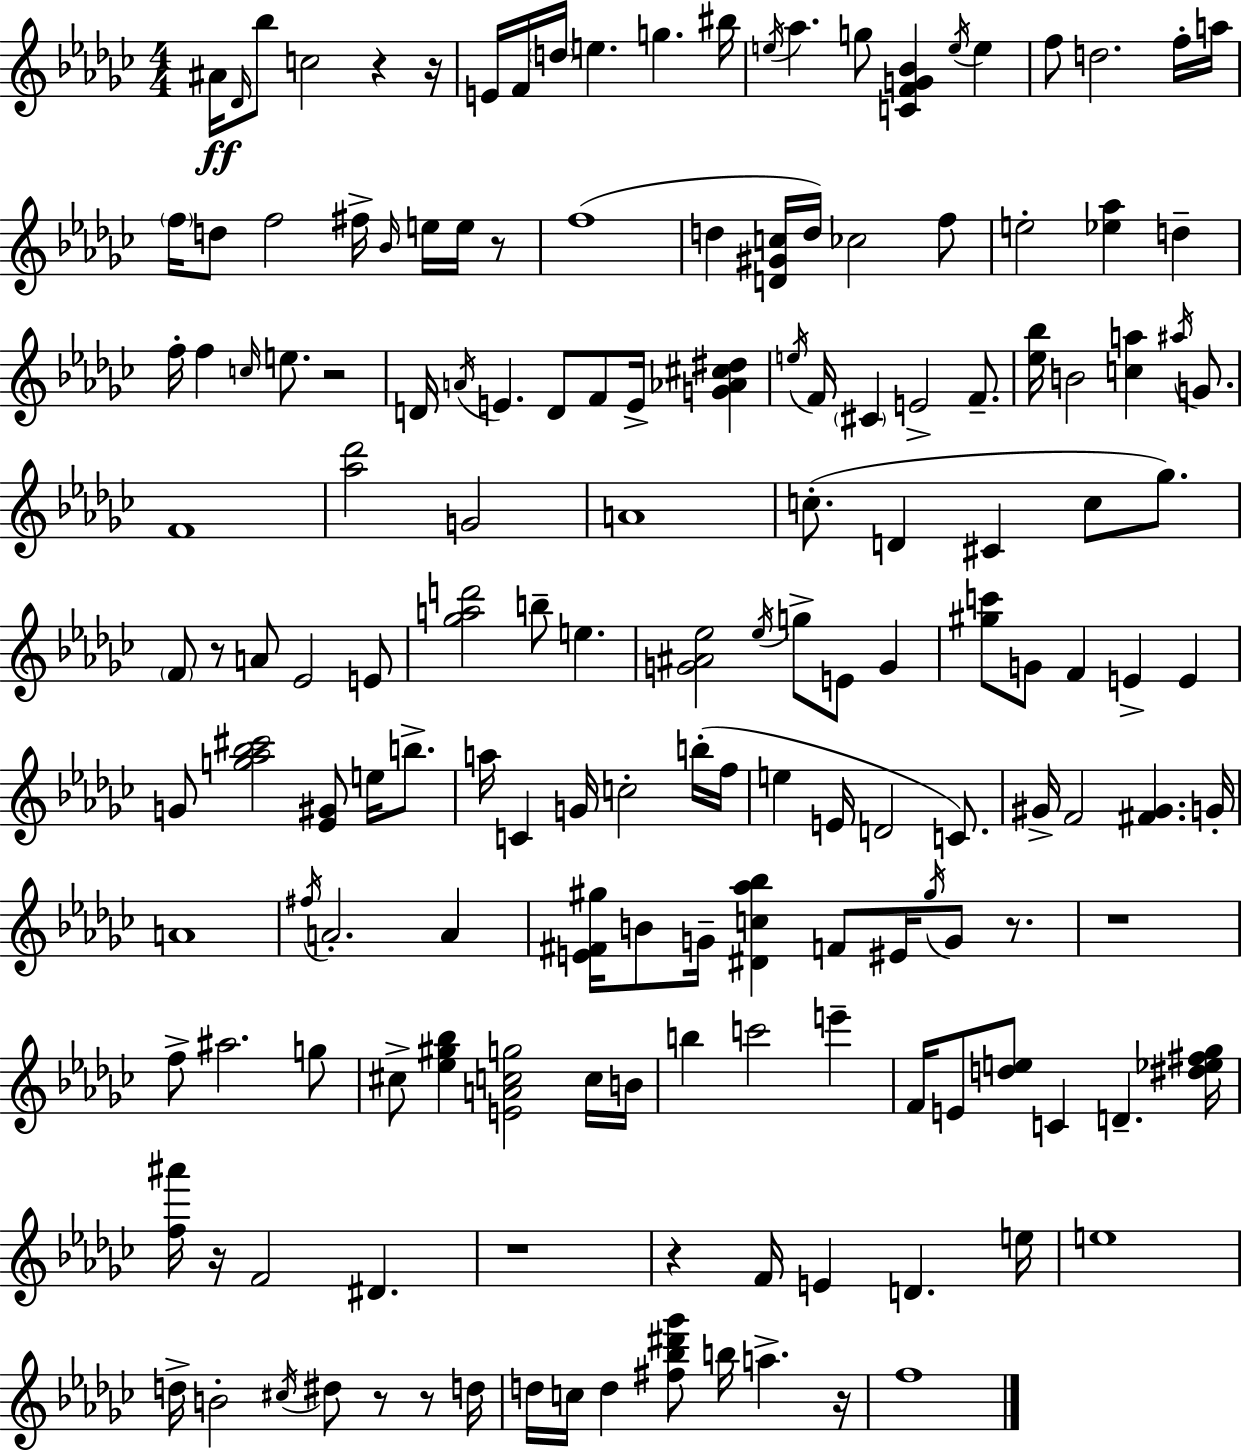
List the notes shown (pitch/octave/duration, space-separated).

A#4/s {Db4/s} Bb5/e C5/h R/q R/s E4/s F4/s D5/s E5/q. G5/q. B#5/s {E5/s} Ab5/q. G5/e [C4,F4,G4,Bb4]/q {E5/s} E5/q F5/e D5/h. F5/s A5/s F5/s D5/e F5/h F#5/s {Bb4/s} E5/s E5/s R/e F5/w D5/q [D4,G#4,C5]/s D5/s Cb5/h F5/e E5/h [Eb5,Ab5]/q D5/q F5/s F5/q {C5/s} E5/e. R/h D4/s {A4/s} E4/q. D4/e F4/e E4/s [G4,Ab4,C#5,D#5]/q {E5/s} F4/s C#4/q E4/h F4/e. [Eb5,Bb5]/s B4/h [C5,A5]/q {A#5/s} G4/e. F4/w [Ab5,Db6]/h G4/h A4/w C5/e. D4/q C#4/q C5/e Gb5/e. F4/e R/e A4/e Eb4/h E4/e [Gb5,A5,D6]/h B5/e E5/q. [G4,A#4,Eb5]/h {Eb5/s} G5/e E4/e G4/q [G#5,C6]/e G4/e F4/q E4/q E4/q G4/e [G5,Ab5,Bb5,C#6]/h [Eb4,G#4]/e E5/s B5/e. A5/s C4/q G4/s C5/h B5/s F5/s E5/q E4/s D4/h C4/e. G#4/s F4/h [F#4,G#4]/q. G4/s A4/w {F#5/s} A4/h. A4/q [E4,F#4,G#5]/s B4/e G4/s [D#4,C5,Ab5,Bb5]/q F4/e E#4/s {G#5/s} G4/e R/e. R/w F5/e A#5/h. G5/e C#5/e [Eb5,G#5,Bb5]/q [E4,A4,C5,G5]/h C5/s B4/s B5/q C6/h E6/q F4/s E4/e [D5,E5]/e C4/q D4/q. [D#5,Eb5,F#5,Gb5]/s [F5,A#6]/s R/s F4/h D#4/q. R/w R/q F4/s E4/q D4/q. E5/s E5/w D5/s B4/h {C#5/s} D#5/e R/e R/e D5/s D5/s C5/s D5/q [F#5,Bb5,D#6,Gb6]/e B5/s A5/q. R/s F5/w